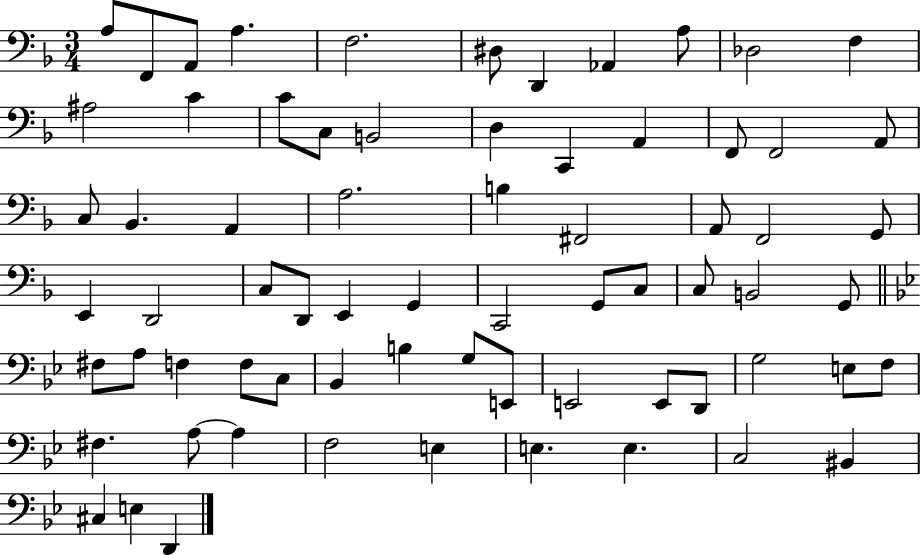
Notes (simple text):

A3/e F2/e A2/e A3/q. F3/h. D#3/e D2/q Ab2/q A3/e Db3/h F3/q A#3/h C4/q C4/e C3/e B2/h D3/q C2/q A2/q F2/e F2/h A2/e C3/e Bb2/q. A2/q A3/h. B3/q F#2/h A2/e F2/h G2/e E2/q D2/h C3/e D2/e E2/q G2/q C2/h G2/e C3/e C3/e B2/h G2/e F#3/e A3/e F3/q F3/e C3/e Bb2/q B3/q G3/e E2/e E2/h E2/e D2/e G3/h E3/e F3/e F#3/q. A3/e A3/q F3/h E3/q E3/q. E3/q. C3/h B#2/q C#3/q E3/q D2/q